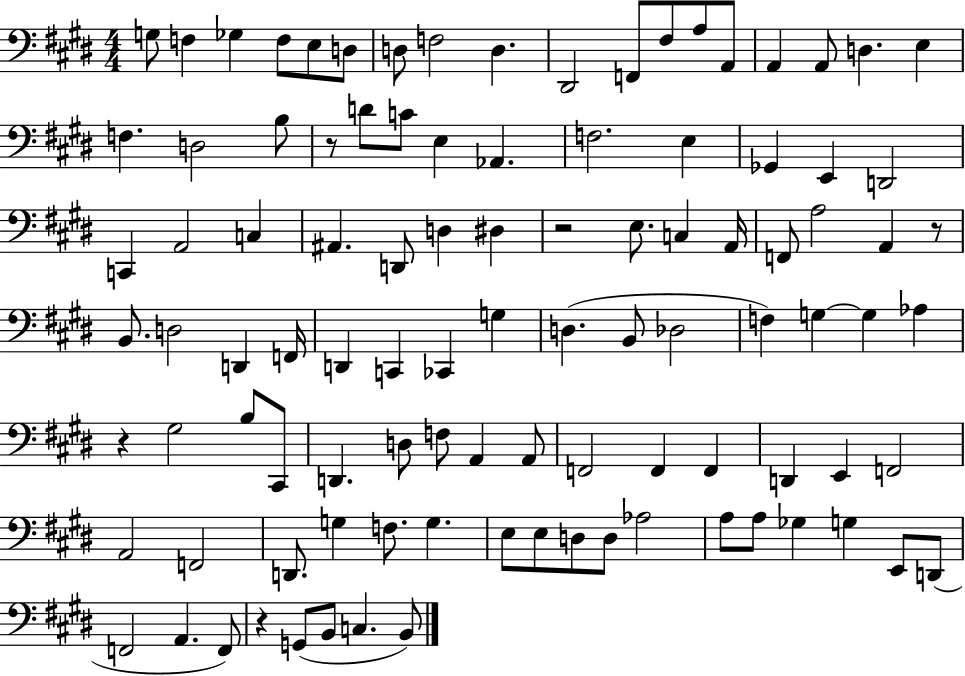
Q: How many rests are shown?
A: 5